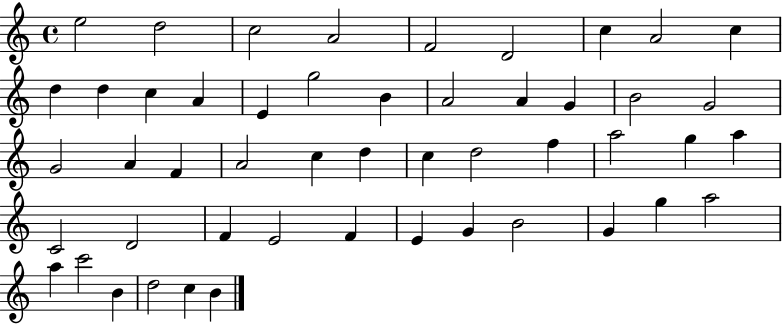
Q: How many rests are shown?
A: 0